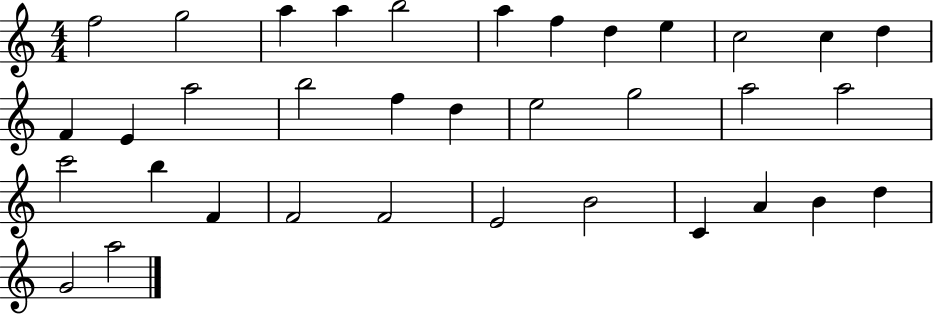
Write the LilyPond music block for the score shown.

{
  \clef treble
  \numericTimeSignature
  \time 4/4
  \key c \major
  f''2 g''2 | a''4 a''4 b''2 | a''4 f''4 d''4 e''4 | c''2 c''4 d''4 | \break f'4 e'4 a''2 | b''2 f''4 d''4 | e''2 g''2 | a''2 a''2 | \break c'''2 b''4 f'4 | f'2 f'2 | e'2 b'2 | c'4 a'4 b'4 d''4 | \break g'2 a''2 | \bar "|."
}